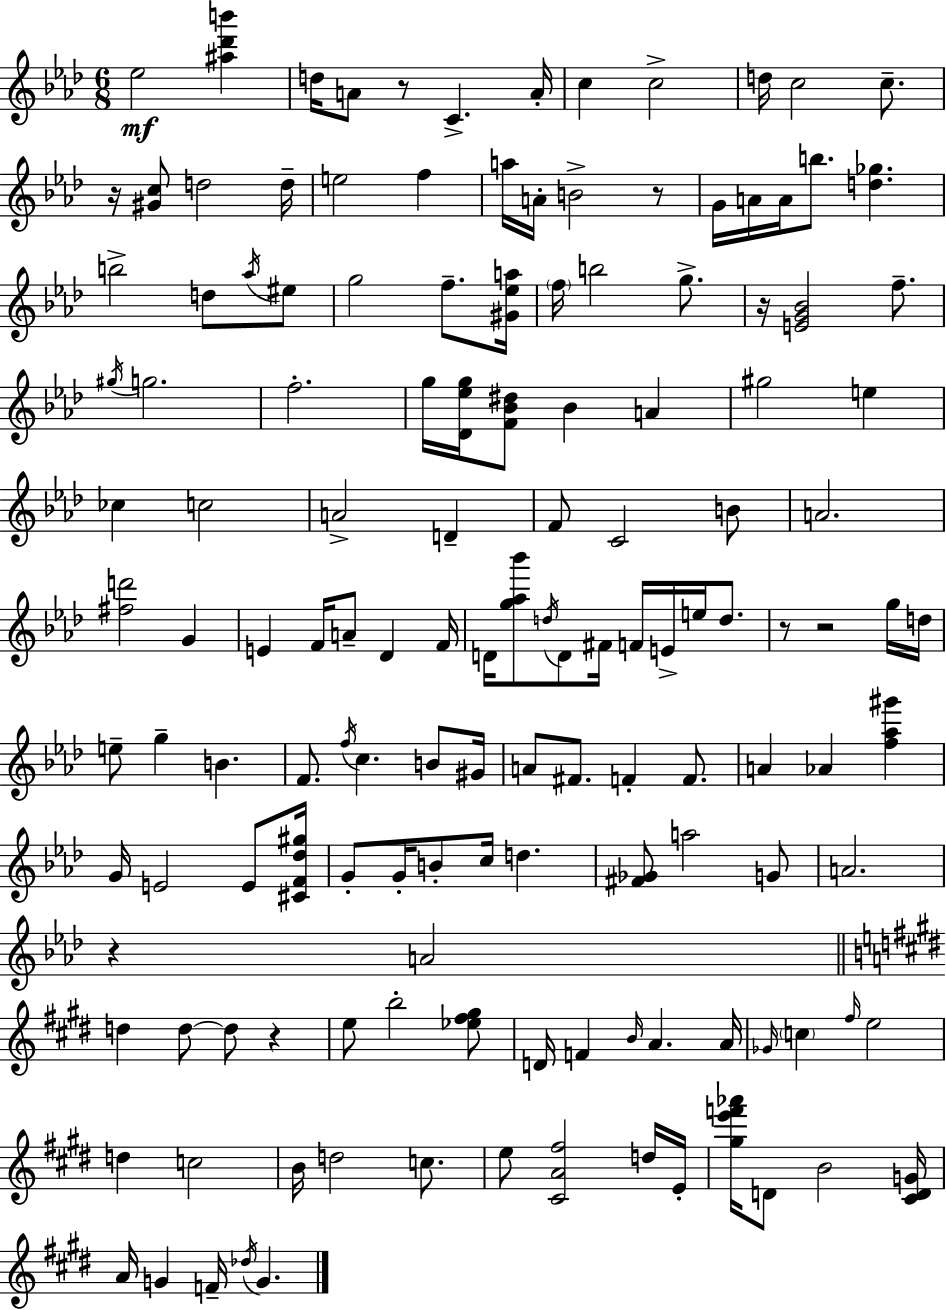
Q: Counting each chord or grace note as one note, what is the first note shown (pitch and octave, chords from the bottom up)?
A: Eb5